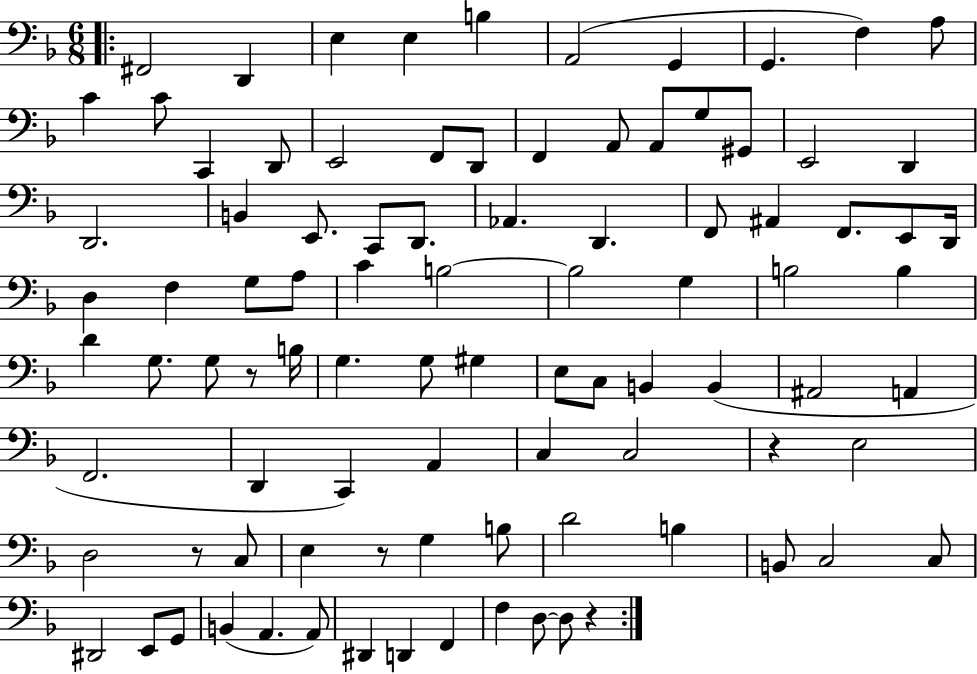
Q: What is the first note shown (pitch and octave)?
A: F#2